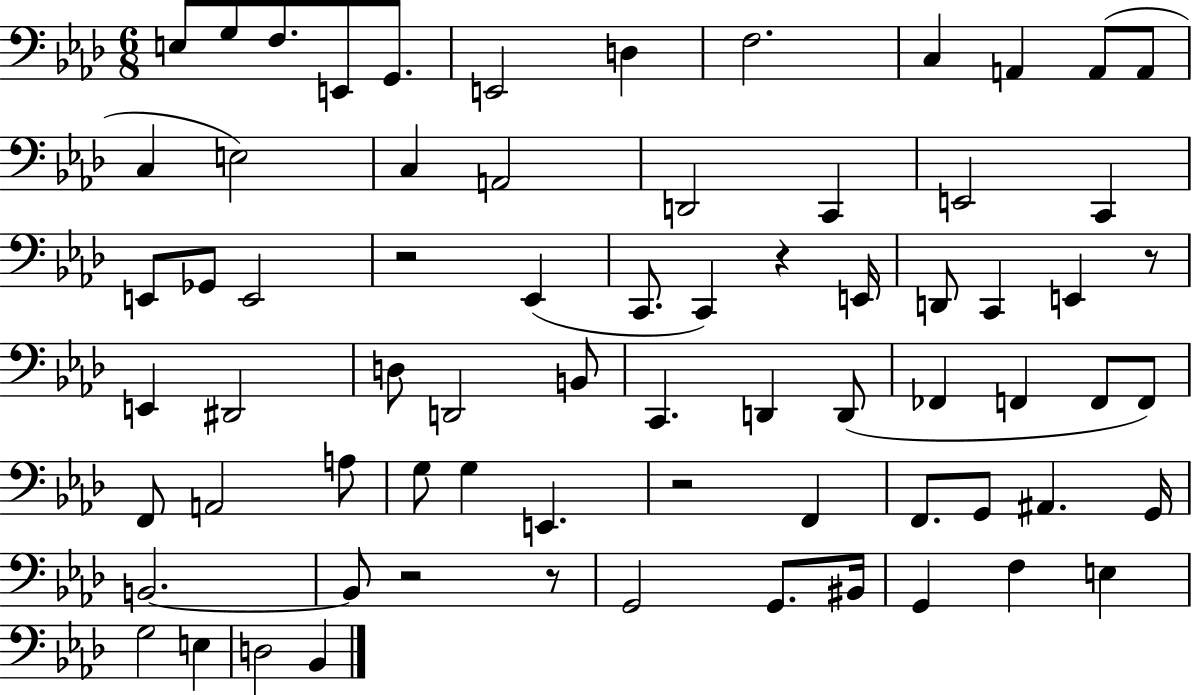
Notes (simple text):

E3/e G3/e F3/e. E2/e G2/e. E2/h D3/q F3/h. C3/q A2/q A2/e A2/e C3/q E3/h C3/q A2/h D2/h C2/q E2/h C2/q E2/e Gb2/e E2/h R/h Eb2/q C2/e. C2/q R/q E2/s D2/e C2/q E2/q R/e E2/q D#2/h D3/e D2/h B2/e C2/q. D2/q D2/e Fb2/q F2/q F2/e F2/e F2/e A2/h A3/e G3/e G3/q E2/q. R/h F2/q F2/e. G2/e A#2/q. G2/s B2/h. B2/e R/h R/e G2/h G2/e. B#2/s G2/q F3/q E3/q G3/h E3/q D3/h Bb2/q